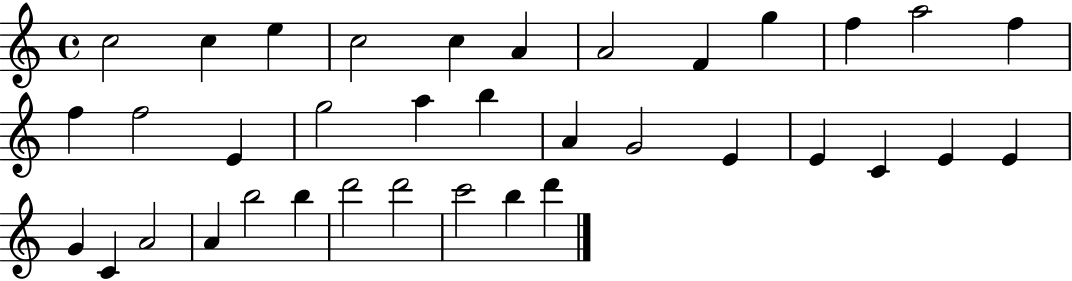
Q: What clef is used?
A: treble